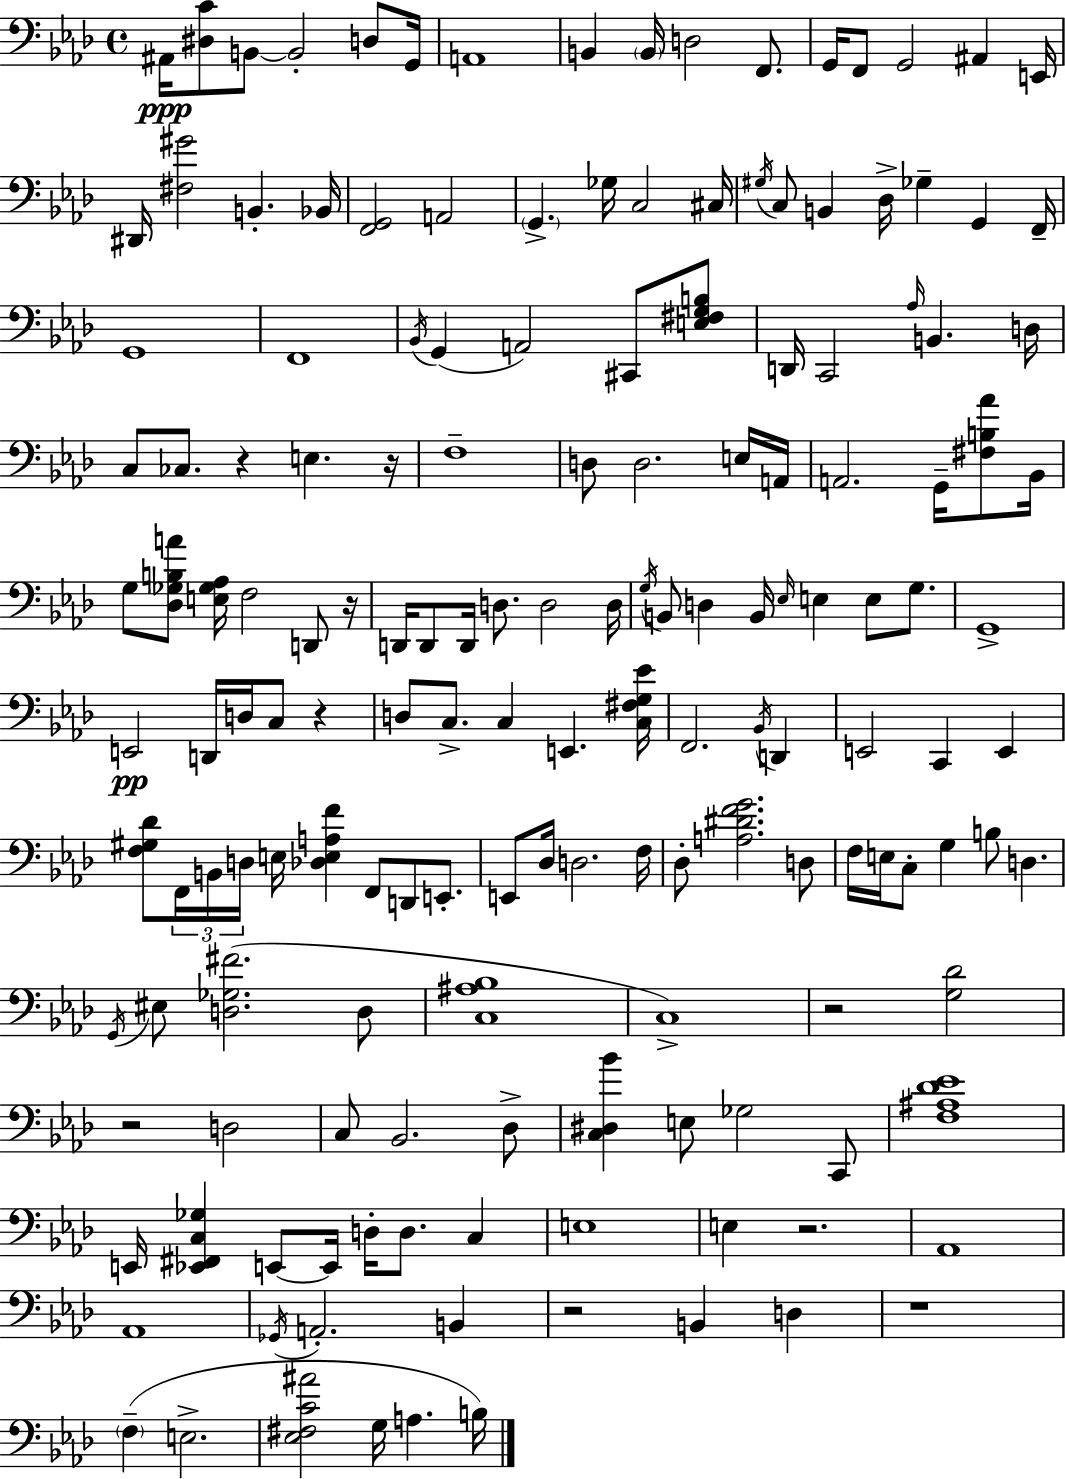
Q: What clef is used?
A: bass